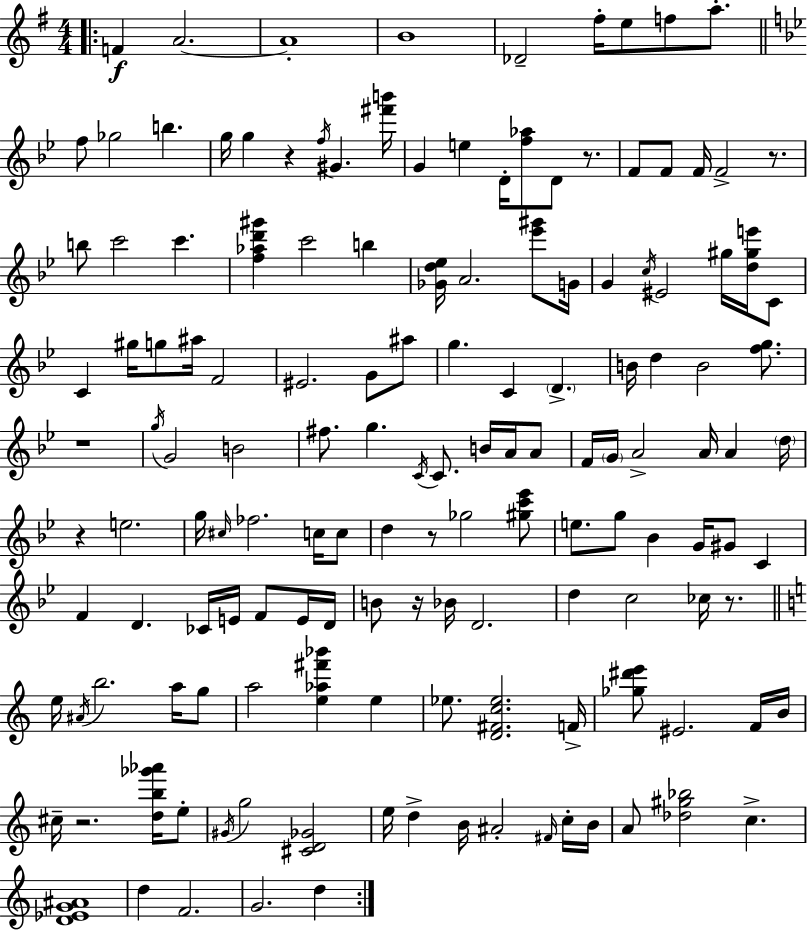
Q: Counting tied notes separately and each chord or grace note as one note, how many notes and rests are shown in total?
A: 146